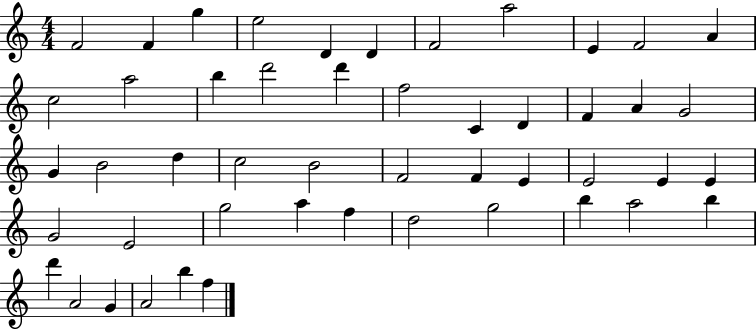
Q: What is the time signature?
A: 4/4